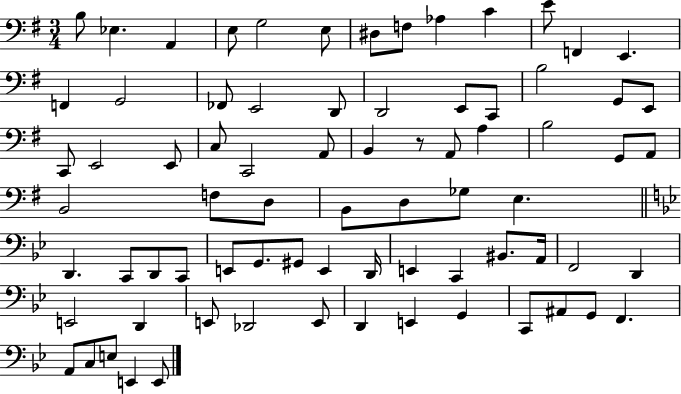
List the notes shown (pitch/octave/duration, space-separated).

B3/e Eb3/q. A2/q E3/e G3/h E3/e D#3/e F3/e Ab3/q C4/q E4/e F2/q E2/q. F2/q G2/h Fb2/e E2/h D2/e D2/h E2/e C2/e B3/h G2/e E2/e C2/e E2/h E2/e C3/e C2/h A2/e B2/q R/e A2/e A3/q B3/h G2/e A2/e B2/h F3/e D3/e B2/e D3/e Gb3/e E3/q. D2/q. C2/e D2/e C2/e E2/e G2/e. G#2/e E2/q D2/s E2/q C2/q B#2/e. A2/s F2/h D2/q E2/h D2/q E2/e Db2/h E2/e D2/q E2/q G2/q C2/e A#2/e G2/e F2/q. A2/e C3/e E3/e E2/q E2/e